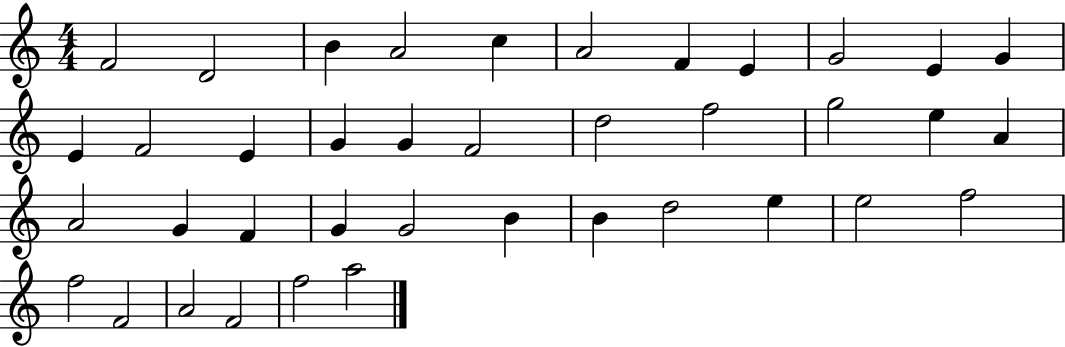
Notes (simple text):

F4/h D4/h B4/q A4/h C5/q A4/h F4/q E4/q G4/h E4/q G4/q E4/q F4/h E4/q G4/q G4/q F4/h D5/h F5/h G5/h E5/q A4/q A4/h G4/q F4/q G4/q G4/h B4/q B4/q D5/h E5/q E5/h F5/h F5/h F4/h A4/h F4/h F5/h A5/h